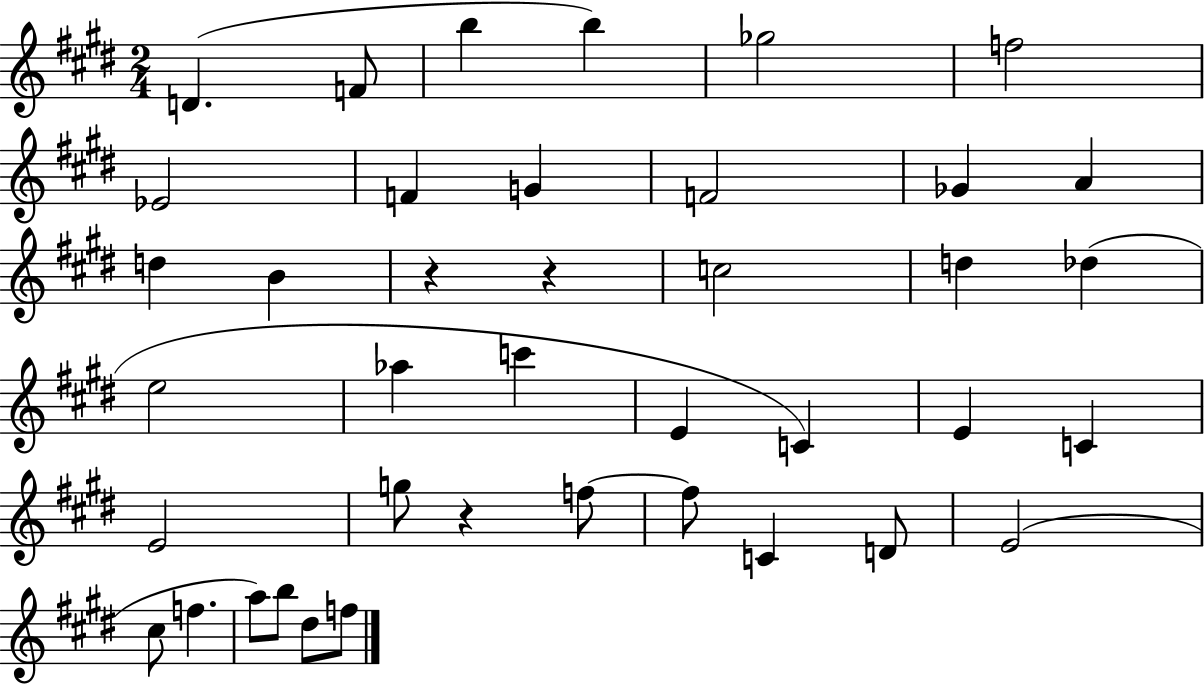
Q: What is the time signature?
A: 2/4